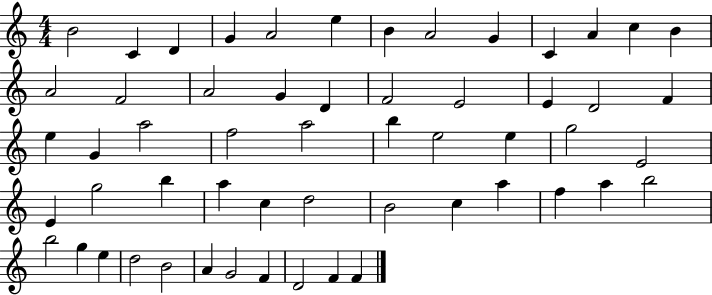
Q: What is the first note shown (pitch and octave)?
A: B4